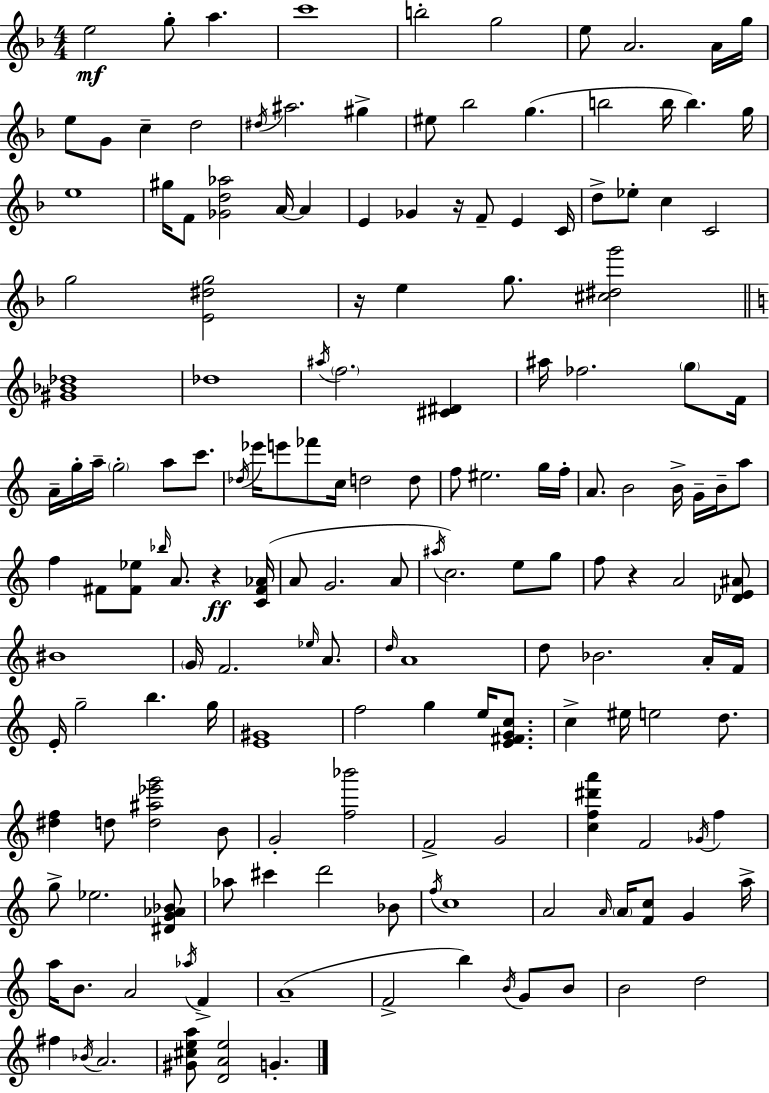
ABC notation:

X:1
T:
M:4/4
L:1/8
K:Dm
!mf!e4 .g a3 | c'8 | .=b4 g4 | e A6 A/2 g/2 |
e G !tenuto!c2 d4 | {/^d/2} ^a6 !accent!^g2 | ^e b4 (g3 | =b4 =b/2 =b3) g/2 |
e8 | ^g/2 F [_Gd_a]4 =A/2- =A2 | E2 _G2 z/2 !tenuto!F E2 C/2 | !accent!d ._e c2 C4 |
g4 [E^dg]4 | z/2 e2 g3/2 [^c^dg']4 ||
K:Am
[^G_B_d]8 | _d8 | {/^a/2} f6 [^C^D]2 | ^a/2 _f6 g =F/2 |
!tenuto!A/2 .g/2 !tenuto!a/2 .g4 a c'3/2 | {/_d/2} _e'/2 =e' _f' c/2 =d4 =d | f ^e6 g/2 .f/2 | A3/2 B4 !accent!B/2 !tenuto!G/2 !tenuto!B/2 a |
f2 ^F [^F_e] {_b/2} A3/2 !ff!z2 ([C^F_A]/2 | A G6 A | {/^a/2} c6) e g | f z2 A4 [_DE^A] |
^B8 | G/2 F6 {_e/2} A3/2 | {d/2} A8 | d _B6 .A/2 F/2 |
.E/2 !tenuto!g4 b3 g/2 | [E^G]8 | f4 g2 e/2 [E^FGc]3/2 | !accent!c2 ^e/2 =e4 d3/2 |
[^df]2 =d [=d^a_e'g']4 B | .G4 [f_b']4 | !accent!F4 G4 | [cf^d'a']2 F4 {/_G/2} f2 |
!accent!g _e6 [^DG_A_B] | _a ^c'2 d'4 _B | {/f/2} c8 | A4 {A/2} A/2 [Fc] G2 !accent!a/2 |
a/2 B3/2 A4 {/_a/2} !accent!F2 | (!tenuto!A8 | !accent!F4 b2) {/B/2} G B | B4 d4 |
^f2 {/_B/2} A6 | [^G^cea] [DAe]4 .=G3 |]